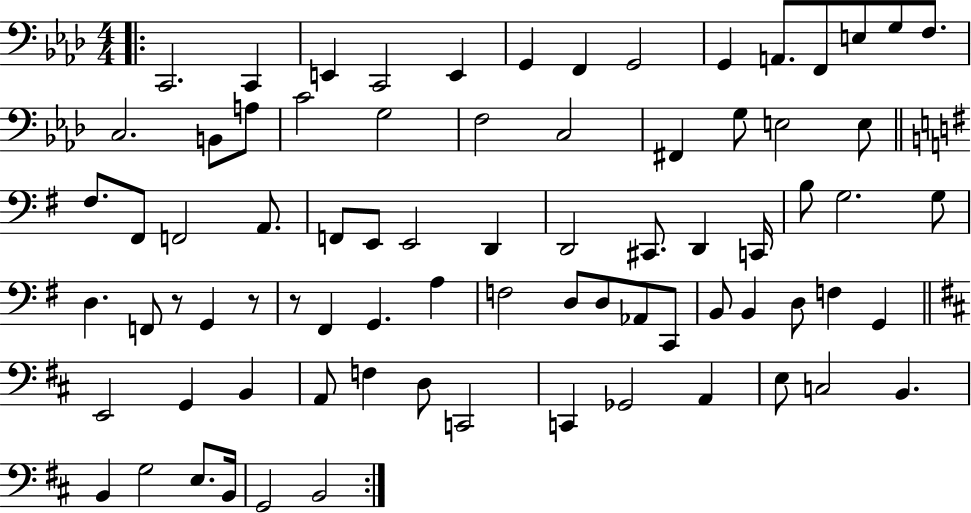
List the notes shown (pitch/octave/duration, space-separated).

C2/h. C2/q E2/q C2/h E2/q G2/q F2/q G2/h G2/q A2/e. F2/e E3/e G3/e F3/e. C3/h. B2/e A3/e C4/h G3/h F3/h C3/h F#2/q G3/e E3/h E3/e F#3/e. F#2/e F2/h A2/e. F2/e E2/e E2/h D2/q D2/h C#2/e. D2/q C2/s B3/e G3/h. G3/e D3/q. F2/e R/e G2/q R/e R/e F#2/q G2/q. A3/q F3/h D3/e D3/e Ab2/e C2/e B2/e B2/q D3/e F3/q G2/q E2/h G2/q B2/q A2/e F3/q D3/e C2/h C2/q Gb2/h A2/q E3/e C3/h B2/q. B2/q G3/h E3/e. B2/s G2/h B2/h